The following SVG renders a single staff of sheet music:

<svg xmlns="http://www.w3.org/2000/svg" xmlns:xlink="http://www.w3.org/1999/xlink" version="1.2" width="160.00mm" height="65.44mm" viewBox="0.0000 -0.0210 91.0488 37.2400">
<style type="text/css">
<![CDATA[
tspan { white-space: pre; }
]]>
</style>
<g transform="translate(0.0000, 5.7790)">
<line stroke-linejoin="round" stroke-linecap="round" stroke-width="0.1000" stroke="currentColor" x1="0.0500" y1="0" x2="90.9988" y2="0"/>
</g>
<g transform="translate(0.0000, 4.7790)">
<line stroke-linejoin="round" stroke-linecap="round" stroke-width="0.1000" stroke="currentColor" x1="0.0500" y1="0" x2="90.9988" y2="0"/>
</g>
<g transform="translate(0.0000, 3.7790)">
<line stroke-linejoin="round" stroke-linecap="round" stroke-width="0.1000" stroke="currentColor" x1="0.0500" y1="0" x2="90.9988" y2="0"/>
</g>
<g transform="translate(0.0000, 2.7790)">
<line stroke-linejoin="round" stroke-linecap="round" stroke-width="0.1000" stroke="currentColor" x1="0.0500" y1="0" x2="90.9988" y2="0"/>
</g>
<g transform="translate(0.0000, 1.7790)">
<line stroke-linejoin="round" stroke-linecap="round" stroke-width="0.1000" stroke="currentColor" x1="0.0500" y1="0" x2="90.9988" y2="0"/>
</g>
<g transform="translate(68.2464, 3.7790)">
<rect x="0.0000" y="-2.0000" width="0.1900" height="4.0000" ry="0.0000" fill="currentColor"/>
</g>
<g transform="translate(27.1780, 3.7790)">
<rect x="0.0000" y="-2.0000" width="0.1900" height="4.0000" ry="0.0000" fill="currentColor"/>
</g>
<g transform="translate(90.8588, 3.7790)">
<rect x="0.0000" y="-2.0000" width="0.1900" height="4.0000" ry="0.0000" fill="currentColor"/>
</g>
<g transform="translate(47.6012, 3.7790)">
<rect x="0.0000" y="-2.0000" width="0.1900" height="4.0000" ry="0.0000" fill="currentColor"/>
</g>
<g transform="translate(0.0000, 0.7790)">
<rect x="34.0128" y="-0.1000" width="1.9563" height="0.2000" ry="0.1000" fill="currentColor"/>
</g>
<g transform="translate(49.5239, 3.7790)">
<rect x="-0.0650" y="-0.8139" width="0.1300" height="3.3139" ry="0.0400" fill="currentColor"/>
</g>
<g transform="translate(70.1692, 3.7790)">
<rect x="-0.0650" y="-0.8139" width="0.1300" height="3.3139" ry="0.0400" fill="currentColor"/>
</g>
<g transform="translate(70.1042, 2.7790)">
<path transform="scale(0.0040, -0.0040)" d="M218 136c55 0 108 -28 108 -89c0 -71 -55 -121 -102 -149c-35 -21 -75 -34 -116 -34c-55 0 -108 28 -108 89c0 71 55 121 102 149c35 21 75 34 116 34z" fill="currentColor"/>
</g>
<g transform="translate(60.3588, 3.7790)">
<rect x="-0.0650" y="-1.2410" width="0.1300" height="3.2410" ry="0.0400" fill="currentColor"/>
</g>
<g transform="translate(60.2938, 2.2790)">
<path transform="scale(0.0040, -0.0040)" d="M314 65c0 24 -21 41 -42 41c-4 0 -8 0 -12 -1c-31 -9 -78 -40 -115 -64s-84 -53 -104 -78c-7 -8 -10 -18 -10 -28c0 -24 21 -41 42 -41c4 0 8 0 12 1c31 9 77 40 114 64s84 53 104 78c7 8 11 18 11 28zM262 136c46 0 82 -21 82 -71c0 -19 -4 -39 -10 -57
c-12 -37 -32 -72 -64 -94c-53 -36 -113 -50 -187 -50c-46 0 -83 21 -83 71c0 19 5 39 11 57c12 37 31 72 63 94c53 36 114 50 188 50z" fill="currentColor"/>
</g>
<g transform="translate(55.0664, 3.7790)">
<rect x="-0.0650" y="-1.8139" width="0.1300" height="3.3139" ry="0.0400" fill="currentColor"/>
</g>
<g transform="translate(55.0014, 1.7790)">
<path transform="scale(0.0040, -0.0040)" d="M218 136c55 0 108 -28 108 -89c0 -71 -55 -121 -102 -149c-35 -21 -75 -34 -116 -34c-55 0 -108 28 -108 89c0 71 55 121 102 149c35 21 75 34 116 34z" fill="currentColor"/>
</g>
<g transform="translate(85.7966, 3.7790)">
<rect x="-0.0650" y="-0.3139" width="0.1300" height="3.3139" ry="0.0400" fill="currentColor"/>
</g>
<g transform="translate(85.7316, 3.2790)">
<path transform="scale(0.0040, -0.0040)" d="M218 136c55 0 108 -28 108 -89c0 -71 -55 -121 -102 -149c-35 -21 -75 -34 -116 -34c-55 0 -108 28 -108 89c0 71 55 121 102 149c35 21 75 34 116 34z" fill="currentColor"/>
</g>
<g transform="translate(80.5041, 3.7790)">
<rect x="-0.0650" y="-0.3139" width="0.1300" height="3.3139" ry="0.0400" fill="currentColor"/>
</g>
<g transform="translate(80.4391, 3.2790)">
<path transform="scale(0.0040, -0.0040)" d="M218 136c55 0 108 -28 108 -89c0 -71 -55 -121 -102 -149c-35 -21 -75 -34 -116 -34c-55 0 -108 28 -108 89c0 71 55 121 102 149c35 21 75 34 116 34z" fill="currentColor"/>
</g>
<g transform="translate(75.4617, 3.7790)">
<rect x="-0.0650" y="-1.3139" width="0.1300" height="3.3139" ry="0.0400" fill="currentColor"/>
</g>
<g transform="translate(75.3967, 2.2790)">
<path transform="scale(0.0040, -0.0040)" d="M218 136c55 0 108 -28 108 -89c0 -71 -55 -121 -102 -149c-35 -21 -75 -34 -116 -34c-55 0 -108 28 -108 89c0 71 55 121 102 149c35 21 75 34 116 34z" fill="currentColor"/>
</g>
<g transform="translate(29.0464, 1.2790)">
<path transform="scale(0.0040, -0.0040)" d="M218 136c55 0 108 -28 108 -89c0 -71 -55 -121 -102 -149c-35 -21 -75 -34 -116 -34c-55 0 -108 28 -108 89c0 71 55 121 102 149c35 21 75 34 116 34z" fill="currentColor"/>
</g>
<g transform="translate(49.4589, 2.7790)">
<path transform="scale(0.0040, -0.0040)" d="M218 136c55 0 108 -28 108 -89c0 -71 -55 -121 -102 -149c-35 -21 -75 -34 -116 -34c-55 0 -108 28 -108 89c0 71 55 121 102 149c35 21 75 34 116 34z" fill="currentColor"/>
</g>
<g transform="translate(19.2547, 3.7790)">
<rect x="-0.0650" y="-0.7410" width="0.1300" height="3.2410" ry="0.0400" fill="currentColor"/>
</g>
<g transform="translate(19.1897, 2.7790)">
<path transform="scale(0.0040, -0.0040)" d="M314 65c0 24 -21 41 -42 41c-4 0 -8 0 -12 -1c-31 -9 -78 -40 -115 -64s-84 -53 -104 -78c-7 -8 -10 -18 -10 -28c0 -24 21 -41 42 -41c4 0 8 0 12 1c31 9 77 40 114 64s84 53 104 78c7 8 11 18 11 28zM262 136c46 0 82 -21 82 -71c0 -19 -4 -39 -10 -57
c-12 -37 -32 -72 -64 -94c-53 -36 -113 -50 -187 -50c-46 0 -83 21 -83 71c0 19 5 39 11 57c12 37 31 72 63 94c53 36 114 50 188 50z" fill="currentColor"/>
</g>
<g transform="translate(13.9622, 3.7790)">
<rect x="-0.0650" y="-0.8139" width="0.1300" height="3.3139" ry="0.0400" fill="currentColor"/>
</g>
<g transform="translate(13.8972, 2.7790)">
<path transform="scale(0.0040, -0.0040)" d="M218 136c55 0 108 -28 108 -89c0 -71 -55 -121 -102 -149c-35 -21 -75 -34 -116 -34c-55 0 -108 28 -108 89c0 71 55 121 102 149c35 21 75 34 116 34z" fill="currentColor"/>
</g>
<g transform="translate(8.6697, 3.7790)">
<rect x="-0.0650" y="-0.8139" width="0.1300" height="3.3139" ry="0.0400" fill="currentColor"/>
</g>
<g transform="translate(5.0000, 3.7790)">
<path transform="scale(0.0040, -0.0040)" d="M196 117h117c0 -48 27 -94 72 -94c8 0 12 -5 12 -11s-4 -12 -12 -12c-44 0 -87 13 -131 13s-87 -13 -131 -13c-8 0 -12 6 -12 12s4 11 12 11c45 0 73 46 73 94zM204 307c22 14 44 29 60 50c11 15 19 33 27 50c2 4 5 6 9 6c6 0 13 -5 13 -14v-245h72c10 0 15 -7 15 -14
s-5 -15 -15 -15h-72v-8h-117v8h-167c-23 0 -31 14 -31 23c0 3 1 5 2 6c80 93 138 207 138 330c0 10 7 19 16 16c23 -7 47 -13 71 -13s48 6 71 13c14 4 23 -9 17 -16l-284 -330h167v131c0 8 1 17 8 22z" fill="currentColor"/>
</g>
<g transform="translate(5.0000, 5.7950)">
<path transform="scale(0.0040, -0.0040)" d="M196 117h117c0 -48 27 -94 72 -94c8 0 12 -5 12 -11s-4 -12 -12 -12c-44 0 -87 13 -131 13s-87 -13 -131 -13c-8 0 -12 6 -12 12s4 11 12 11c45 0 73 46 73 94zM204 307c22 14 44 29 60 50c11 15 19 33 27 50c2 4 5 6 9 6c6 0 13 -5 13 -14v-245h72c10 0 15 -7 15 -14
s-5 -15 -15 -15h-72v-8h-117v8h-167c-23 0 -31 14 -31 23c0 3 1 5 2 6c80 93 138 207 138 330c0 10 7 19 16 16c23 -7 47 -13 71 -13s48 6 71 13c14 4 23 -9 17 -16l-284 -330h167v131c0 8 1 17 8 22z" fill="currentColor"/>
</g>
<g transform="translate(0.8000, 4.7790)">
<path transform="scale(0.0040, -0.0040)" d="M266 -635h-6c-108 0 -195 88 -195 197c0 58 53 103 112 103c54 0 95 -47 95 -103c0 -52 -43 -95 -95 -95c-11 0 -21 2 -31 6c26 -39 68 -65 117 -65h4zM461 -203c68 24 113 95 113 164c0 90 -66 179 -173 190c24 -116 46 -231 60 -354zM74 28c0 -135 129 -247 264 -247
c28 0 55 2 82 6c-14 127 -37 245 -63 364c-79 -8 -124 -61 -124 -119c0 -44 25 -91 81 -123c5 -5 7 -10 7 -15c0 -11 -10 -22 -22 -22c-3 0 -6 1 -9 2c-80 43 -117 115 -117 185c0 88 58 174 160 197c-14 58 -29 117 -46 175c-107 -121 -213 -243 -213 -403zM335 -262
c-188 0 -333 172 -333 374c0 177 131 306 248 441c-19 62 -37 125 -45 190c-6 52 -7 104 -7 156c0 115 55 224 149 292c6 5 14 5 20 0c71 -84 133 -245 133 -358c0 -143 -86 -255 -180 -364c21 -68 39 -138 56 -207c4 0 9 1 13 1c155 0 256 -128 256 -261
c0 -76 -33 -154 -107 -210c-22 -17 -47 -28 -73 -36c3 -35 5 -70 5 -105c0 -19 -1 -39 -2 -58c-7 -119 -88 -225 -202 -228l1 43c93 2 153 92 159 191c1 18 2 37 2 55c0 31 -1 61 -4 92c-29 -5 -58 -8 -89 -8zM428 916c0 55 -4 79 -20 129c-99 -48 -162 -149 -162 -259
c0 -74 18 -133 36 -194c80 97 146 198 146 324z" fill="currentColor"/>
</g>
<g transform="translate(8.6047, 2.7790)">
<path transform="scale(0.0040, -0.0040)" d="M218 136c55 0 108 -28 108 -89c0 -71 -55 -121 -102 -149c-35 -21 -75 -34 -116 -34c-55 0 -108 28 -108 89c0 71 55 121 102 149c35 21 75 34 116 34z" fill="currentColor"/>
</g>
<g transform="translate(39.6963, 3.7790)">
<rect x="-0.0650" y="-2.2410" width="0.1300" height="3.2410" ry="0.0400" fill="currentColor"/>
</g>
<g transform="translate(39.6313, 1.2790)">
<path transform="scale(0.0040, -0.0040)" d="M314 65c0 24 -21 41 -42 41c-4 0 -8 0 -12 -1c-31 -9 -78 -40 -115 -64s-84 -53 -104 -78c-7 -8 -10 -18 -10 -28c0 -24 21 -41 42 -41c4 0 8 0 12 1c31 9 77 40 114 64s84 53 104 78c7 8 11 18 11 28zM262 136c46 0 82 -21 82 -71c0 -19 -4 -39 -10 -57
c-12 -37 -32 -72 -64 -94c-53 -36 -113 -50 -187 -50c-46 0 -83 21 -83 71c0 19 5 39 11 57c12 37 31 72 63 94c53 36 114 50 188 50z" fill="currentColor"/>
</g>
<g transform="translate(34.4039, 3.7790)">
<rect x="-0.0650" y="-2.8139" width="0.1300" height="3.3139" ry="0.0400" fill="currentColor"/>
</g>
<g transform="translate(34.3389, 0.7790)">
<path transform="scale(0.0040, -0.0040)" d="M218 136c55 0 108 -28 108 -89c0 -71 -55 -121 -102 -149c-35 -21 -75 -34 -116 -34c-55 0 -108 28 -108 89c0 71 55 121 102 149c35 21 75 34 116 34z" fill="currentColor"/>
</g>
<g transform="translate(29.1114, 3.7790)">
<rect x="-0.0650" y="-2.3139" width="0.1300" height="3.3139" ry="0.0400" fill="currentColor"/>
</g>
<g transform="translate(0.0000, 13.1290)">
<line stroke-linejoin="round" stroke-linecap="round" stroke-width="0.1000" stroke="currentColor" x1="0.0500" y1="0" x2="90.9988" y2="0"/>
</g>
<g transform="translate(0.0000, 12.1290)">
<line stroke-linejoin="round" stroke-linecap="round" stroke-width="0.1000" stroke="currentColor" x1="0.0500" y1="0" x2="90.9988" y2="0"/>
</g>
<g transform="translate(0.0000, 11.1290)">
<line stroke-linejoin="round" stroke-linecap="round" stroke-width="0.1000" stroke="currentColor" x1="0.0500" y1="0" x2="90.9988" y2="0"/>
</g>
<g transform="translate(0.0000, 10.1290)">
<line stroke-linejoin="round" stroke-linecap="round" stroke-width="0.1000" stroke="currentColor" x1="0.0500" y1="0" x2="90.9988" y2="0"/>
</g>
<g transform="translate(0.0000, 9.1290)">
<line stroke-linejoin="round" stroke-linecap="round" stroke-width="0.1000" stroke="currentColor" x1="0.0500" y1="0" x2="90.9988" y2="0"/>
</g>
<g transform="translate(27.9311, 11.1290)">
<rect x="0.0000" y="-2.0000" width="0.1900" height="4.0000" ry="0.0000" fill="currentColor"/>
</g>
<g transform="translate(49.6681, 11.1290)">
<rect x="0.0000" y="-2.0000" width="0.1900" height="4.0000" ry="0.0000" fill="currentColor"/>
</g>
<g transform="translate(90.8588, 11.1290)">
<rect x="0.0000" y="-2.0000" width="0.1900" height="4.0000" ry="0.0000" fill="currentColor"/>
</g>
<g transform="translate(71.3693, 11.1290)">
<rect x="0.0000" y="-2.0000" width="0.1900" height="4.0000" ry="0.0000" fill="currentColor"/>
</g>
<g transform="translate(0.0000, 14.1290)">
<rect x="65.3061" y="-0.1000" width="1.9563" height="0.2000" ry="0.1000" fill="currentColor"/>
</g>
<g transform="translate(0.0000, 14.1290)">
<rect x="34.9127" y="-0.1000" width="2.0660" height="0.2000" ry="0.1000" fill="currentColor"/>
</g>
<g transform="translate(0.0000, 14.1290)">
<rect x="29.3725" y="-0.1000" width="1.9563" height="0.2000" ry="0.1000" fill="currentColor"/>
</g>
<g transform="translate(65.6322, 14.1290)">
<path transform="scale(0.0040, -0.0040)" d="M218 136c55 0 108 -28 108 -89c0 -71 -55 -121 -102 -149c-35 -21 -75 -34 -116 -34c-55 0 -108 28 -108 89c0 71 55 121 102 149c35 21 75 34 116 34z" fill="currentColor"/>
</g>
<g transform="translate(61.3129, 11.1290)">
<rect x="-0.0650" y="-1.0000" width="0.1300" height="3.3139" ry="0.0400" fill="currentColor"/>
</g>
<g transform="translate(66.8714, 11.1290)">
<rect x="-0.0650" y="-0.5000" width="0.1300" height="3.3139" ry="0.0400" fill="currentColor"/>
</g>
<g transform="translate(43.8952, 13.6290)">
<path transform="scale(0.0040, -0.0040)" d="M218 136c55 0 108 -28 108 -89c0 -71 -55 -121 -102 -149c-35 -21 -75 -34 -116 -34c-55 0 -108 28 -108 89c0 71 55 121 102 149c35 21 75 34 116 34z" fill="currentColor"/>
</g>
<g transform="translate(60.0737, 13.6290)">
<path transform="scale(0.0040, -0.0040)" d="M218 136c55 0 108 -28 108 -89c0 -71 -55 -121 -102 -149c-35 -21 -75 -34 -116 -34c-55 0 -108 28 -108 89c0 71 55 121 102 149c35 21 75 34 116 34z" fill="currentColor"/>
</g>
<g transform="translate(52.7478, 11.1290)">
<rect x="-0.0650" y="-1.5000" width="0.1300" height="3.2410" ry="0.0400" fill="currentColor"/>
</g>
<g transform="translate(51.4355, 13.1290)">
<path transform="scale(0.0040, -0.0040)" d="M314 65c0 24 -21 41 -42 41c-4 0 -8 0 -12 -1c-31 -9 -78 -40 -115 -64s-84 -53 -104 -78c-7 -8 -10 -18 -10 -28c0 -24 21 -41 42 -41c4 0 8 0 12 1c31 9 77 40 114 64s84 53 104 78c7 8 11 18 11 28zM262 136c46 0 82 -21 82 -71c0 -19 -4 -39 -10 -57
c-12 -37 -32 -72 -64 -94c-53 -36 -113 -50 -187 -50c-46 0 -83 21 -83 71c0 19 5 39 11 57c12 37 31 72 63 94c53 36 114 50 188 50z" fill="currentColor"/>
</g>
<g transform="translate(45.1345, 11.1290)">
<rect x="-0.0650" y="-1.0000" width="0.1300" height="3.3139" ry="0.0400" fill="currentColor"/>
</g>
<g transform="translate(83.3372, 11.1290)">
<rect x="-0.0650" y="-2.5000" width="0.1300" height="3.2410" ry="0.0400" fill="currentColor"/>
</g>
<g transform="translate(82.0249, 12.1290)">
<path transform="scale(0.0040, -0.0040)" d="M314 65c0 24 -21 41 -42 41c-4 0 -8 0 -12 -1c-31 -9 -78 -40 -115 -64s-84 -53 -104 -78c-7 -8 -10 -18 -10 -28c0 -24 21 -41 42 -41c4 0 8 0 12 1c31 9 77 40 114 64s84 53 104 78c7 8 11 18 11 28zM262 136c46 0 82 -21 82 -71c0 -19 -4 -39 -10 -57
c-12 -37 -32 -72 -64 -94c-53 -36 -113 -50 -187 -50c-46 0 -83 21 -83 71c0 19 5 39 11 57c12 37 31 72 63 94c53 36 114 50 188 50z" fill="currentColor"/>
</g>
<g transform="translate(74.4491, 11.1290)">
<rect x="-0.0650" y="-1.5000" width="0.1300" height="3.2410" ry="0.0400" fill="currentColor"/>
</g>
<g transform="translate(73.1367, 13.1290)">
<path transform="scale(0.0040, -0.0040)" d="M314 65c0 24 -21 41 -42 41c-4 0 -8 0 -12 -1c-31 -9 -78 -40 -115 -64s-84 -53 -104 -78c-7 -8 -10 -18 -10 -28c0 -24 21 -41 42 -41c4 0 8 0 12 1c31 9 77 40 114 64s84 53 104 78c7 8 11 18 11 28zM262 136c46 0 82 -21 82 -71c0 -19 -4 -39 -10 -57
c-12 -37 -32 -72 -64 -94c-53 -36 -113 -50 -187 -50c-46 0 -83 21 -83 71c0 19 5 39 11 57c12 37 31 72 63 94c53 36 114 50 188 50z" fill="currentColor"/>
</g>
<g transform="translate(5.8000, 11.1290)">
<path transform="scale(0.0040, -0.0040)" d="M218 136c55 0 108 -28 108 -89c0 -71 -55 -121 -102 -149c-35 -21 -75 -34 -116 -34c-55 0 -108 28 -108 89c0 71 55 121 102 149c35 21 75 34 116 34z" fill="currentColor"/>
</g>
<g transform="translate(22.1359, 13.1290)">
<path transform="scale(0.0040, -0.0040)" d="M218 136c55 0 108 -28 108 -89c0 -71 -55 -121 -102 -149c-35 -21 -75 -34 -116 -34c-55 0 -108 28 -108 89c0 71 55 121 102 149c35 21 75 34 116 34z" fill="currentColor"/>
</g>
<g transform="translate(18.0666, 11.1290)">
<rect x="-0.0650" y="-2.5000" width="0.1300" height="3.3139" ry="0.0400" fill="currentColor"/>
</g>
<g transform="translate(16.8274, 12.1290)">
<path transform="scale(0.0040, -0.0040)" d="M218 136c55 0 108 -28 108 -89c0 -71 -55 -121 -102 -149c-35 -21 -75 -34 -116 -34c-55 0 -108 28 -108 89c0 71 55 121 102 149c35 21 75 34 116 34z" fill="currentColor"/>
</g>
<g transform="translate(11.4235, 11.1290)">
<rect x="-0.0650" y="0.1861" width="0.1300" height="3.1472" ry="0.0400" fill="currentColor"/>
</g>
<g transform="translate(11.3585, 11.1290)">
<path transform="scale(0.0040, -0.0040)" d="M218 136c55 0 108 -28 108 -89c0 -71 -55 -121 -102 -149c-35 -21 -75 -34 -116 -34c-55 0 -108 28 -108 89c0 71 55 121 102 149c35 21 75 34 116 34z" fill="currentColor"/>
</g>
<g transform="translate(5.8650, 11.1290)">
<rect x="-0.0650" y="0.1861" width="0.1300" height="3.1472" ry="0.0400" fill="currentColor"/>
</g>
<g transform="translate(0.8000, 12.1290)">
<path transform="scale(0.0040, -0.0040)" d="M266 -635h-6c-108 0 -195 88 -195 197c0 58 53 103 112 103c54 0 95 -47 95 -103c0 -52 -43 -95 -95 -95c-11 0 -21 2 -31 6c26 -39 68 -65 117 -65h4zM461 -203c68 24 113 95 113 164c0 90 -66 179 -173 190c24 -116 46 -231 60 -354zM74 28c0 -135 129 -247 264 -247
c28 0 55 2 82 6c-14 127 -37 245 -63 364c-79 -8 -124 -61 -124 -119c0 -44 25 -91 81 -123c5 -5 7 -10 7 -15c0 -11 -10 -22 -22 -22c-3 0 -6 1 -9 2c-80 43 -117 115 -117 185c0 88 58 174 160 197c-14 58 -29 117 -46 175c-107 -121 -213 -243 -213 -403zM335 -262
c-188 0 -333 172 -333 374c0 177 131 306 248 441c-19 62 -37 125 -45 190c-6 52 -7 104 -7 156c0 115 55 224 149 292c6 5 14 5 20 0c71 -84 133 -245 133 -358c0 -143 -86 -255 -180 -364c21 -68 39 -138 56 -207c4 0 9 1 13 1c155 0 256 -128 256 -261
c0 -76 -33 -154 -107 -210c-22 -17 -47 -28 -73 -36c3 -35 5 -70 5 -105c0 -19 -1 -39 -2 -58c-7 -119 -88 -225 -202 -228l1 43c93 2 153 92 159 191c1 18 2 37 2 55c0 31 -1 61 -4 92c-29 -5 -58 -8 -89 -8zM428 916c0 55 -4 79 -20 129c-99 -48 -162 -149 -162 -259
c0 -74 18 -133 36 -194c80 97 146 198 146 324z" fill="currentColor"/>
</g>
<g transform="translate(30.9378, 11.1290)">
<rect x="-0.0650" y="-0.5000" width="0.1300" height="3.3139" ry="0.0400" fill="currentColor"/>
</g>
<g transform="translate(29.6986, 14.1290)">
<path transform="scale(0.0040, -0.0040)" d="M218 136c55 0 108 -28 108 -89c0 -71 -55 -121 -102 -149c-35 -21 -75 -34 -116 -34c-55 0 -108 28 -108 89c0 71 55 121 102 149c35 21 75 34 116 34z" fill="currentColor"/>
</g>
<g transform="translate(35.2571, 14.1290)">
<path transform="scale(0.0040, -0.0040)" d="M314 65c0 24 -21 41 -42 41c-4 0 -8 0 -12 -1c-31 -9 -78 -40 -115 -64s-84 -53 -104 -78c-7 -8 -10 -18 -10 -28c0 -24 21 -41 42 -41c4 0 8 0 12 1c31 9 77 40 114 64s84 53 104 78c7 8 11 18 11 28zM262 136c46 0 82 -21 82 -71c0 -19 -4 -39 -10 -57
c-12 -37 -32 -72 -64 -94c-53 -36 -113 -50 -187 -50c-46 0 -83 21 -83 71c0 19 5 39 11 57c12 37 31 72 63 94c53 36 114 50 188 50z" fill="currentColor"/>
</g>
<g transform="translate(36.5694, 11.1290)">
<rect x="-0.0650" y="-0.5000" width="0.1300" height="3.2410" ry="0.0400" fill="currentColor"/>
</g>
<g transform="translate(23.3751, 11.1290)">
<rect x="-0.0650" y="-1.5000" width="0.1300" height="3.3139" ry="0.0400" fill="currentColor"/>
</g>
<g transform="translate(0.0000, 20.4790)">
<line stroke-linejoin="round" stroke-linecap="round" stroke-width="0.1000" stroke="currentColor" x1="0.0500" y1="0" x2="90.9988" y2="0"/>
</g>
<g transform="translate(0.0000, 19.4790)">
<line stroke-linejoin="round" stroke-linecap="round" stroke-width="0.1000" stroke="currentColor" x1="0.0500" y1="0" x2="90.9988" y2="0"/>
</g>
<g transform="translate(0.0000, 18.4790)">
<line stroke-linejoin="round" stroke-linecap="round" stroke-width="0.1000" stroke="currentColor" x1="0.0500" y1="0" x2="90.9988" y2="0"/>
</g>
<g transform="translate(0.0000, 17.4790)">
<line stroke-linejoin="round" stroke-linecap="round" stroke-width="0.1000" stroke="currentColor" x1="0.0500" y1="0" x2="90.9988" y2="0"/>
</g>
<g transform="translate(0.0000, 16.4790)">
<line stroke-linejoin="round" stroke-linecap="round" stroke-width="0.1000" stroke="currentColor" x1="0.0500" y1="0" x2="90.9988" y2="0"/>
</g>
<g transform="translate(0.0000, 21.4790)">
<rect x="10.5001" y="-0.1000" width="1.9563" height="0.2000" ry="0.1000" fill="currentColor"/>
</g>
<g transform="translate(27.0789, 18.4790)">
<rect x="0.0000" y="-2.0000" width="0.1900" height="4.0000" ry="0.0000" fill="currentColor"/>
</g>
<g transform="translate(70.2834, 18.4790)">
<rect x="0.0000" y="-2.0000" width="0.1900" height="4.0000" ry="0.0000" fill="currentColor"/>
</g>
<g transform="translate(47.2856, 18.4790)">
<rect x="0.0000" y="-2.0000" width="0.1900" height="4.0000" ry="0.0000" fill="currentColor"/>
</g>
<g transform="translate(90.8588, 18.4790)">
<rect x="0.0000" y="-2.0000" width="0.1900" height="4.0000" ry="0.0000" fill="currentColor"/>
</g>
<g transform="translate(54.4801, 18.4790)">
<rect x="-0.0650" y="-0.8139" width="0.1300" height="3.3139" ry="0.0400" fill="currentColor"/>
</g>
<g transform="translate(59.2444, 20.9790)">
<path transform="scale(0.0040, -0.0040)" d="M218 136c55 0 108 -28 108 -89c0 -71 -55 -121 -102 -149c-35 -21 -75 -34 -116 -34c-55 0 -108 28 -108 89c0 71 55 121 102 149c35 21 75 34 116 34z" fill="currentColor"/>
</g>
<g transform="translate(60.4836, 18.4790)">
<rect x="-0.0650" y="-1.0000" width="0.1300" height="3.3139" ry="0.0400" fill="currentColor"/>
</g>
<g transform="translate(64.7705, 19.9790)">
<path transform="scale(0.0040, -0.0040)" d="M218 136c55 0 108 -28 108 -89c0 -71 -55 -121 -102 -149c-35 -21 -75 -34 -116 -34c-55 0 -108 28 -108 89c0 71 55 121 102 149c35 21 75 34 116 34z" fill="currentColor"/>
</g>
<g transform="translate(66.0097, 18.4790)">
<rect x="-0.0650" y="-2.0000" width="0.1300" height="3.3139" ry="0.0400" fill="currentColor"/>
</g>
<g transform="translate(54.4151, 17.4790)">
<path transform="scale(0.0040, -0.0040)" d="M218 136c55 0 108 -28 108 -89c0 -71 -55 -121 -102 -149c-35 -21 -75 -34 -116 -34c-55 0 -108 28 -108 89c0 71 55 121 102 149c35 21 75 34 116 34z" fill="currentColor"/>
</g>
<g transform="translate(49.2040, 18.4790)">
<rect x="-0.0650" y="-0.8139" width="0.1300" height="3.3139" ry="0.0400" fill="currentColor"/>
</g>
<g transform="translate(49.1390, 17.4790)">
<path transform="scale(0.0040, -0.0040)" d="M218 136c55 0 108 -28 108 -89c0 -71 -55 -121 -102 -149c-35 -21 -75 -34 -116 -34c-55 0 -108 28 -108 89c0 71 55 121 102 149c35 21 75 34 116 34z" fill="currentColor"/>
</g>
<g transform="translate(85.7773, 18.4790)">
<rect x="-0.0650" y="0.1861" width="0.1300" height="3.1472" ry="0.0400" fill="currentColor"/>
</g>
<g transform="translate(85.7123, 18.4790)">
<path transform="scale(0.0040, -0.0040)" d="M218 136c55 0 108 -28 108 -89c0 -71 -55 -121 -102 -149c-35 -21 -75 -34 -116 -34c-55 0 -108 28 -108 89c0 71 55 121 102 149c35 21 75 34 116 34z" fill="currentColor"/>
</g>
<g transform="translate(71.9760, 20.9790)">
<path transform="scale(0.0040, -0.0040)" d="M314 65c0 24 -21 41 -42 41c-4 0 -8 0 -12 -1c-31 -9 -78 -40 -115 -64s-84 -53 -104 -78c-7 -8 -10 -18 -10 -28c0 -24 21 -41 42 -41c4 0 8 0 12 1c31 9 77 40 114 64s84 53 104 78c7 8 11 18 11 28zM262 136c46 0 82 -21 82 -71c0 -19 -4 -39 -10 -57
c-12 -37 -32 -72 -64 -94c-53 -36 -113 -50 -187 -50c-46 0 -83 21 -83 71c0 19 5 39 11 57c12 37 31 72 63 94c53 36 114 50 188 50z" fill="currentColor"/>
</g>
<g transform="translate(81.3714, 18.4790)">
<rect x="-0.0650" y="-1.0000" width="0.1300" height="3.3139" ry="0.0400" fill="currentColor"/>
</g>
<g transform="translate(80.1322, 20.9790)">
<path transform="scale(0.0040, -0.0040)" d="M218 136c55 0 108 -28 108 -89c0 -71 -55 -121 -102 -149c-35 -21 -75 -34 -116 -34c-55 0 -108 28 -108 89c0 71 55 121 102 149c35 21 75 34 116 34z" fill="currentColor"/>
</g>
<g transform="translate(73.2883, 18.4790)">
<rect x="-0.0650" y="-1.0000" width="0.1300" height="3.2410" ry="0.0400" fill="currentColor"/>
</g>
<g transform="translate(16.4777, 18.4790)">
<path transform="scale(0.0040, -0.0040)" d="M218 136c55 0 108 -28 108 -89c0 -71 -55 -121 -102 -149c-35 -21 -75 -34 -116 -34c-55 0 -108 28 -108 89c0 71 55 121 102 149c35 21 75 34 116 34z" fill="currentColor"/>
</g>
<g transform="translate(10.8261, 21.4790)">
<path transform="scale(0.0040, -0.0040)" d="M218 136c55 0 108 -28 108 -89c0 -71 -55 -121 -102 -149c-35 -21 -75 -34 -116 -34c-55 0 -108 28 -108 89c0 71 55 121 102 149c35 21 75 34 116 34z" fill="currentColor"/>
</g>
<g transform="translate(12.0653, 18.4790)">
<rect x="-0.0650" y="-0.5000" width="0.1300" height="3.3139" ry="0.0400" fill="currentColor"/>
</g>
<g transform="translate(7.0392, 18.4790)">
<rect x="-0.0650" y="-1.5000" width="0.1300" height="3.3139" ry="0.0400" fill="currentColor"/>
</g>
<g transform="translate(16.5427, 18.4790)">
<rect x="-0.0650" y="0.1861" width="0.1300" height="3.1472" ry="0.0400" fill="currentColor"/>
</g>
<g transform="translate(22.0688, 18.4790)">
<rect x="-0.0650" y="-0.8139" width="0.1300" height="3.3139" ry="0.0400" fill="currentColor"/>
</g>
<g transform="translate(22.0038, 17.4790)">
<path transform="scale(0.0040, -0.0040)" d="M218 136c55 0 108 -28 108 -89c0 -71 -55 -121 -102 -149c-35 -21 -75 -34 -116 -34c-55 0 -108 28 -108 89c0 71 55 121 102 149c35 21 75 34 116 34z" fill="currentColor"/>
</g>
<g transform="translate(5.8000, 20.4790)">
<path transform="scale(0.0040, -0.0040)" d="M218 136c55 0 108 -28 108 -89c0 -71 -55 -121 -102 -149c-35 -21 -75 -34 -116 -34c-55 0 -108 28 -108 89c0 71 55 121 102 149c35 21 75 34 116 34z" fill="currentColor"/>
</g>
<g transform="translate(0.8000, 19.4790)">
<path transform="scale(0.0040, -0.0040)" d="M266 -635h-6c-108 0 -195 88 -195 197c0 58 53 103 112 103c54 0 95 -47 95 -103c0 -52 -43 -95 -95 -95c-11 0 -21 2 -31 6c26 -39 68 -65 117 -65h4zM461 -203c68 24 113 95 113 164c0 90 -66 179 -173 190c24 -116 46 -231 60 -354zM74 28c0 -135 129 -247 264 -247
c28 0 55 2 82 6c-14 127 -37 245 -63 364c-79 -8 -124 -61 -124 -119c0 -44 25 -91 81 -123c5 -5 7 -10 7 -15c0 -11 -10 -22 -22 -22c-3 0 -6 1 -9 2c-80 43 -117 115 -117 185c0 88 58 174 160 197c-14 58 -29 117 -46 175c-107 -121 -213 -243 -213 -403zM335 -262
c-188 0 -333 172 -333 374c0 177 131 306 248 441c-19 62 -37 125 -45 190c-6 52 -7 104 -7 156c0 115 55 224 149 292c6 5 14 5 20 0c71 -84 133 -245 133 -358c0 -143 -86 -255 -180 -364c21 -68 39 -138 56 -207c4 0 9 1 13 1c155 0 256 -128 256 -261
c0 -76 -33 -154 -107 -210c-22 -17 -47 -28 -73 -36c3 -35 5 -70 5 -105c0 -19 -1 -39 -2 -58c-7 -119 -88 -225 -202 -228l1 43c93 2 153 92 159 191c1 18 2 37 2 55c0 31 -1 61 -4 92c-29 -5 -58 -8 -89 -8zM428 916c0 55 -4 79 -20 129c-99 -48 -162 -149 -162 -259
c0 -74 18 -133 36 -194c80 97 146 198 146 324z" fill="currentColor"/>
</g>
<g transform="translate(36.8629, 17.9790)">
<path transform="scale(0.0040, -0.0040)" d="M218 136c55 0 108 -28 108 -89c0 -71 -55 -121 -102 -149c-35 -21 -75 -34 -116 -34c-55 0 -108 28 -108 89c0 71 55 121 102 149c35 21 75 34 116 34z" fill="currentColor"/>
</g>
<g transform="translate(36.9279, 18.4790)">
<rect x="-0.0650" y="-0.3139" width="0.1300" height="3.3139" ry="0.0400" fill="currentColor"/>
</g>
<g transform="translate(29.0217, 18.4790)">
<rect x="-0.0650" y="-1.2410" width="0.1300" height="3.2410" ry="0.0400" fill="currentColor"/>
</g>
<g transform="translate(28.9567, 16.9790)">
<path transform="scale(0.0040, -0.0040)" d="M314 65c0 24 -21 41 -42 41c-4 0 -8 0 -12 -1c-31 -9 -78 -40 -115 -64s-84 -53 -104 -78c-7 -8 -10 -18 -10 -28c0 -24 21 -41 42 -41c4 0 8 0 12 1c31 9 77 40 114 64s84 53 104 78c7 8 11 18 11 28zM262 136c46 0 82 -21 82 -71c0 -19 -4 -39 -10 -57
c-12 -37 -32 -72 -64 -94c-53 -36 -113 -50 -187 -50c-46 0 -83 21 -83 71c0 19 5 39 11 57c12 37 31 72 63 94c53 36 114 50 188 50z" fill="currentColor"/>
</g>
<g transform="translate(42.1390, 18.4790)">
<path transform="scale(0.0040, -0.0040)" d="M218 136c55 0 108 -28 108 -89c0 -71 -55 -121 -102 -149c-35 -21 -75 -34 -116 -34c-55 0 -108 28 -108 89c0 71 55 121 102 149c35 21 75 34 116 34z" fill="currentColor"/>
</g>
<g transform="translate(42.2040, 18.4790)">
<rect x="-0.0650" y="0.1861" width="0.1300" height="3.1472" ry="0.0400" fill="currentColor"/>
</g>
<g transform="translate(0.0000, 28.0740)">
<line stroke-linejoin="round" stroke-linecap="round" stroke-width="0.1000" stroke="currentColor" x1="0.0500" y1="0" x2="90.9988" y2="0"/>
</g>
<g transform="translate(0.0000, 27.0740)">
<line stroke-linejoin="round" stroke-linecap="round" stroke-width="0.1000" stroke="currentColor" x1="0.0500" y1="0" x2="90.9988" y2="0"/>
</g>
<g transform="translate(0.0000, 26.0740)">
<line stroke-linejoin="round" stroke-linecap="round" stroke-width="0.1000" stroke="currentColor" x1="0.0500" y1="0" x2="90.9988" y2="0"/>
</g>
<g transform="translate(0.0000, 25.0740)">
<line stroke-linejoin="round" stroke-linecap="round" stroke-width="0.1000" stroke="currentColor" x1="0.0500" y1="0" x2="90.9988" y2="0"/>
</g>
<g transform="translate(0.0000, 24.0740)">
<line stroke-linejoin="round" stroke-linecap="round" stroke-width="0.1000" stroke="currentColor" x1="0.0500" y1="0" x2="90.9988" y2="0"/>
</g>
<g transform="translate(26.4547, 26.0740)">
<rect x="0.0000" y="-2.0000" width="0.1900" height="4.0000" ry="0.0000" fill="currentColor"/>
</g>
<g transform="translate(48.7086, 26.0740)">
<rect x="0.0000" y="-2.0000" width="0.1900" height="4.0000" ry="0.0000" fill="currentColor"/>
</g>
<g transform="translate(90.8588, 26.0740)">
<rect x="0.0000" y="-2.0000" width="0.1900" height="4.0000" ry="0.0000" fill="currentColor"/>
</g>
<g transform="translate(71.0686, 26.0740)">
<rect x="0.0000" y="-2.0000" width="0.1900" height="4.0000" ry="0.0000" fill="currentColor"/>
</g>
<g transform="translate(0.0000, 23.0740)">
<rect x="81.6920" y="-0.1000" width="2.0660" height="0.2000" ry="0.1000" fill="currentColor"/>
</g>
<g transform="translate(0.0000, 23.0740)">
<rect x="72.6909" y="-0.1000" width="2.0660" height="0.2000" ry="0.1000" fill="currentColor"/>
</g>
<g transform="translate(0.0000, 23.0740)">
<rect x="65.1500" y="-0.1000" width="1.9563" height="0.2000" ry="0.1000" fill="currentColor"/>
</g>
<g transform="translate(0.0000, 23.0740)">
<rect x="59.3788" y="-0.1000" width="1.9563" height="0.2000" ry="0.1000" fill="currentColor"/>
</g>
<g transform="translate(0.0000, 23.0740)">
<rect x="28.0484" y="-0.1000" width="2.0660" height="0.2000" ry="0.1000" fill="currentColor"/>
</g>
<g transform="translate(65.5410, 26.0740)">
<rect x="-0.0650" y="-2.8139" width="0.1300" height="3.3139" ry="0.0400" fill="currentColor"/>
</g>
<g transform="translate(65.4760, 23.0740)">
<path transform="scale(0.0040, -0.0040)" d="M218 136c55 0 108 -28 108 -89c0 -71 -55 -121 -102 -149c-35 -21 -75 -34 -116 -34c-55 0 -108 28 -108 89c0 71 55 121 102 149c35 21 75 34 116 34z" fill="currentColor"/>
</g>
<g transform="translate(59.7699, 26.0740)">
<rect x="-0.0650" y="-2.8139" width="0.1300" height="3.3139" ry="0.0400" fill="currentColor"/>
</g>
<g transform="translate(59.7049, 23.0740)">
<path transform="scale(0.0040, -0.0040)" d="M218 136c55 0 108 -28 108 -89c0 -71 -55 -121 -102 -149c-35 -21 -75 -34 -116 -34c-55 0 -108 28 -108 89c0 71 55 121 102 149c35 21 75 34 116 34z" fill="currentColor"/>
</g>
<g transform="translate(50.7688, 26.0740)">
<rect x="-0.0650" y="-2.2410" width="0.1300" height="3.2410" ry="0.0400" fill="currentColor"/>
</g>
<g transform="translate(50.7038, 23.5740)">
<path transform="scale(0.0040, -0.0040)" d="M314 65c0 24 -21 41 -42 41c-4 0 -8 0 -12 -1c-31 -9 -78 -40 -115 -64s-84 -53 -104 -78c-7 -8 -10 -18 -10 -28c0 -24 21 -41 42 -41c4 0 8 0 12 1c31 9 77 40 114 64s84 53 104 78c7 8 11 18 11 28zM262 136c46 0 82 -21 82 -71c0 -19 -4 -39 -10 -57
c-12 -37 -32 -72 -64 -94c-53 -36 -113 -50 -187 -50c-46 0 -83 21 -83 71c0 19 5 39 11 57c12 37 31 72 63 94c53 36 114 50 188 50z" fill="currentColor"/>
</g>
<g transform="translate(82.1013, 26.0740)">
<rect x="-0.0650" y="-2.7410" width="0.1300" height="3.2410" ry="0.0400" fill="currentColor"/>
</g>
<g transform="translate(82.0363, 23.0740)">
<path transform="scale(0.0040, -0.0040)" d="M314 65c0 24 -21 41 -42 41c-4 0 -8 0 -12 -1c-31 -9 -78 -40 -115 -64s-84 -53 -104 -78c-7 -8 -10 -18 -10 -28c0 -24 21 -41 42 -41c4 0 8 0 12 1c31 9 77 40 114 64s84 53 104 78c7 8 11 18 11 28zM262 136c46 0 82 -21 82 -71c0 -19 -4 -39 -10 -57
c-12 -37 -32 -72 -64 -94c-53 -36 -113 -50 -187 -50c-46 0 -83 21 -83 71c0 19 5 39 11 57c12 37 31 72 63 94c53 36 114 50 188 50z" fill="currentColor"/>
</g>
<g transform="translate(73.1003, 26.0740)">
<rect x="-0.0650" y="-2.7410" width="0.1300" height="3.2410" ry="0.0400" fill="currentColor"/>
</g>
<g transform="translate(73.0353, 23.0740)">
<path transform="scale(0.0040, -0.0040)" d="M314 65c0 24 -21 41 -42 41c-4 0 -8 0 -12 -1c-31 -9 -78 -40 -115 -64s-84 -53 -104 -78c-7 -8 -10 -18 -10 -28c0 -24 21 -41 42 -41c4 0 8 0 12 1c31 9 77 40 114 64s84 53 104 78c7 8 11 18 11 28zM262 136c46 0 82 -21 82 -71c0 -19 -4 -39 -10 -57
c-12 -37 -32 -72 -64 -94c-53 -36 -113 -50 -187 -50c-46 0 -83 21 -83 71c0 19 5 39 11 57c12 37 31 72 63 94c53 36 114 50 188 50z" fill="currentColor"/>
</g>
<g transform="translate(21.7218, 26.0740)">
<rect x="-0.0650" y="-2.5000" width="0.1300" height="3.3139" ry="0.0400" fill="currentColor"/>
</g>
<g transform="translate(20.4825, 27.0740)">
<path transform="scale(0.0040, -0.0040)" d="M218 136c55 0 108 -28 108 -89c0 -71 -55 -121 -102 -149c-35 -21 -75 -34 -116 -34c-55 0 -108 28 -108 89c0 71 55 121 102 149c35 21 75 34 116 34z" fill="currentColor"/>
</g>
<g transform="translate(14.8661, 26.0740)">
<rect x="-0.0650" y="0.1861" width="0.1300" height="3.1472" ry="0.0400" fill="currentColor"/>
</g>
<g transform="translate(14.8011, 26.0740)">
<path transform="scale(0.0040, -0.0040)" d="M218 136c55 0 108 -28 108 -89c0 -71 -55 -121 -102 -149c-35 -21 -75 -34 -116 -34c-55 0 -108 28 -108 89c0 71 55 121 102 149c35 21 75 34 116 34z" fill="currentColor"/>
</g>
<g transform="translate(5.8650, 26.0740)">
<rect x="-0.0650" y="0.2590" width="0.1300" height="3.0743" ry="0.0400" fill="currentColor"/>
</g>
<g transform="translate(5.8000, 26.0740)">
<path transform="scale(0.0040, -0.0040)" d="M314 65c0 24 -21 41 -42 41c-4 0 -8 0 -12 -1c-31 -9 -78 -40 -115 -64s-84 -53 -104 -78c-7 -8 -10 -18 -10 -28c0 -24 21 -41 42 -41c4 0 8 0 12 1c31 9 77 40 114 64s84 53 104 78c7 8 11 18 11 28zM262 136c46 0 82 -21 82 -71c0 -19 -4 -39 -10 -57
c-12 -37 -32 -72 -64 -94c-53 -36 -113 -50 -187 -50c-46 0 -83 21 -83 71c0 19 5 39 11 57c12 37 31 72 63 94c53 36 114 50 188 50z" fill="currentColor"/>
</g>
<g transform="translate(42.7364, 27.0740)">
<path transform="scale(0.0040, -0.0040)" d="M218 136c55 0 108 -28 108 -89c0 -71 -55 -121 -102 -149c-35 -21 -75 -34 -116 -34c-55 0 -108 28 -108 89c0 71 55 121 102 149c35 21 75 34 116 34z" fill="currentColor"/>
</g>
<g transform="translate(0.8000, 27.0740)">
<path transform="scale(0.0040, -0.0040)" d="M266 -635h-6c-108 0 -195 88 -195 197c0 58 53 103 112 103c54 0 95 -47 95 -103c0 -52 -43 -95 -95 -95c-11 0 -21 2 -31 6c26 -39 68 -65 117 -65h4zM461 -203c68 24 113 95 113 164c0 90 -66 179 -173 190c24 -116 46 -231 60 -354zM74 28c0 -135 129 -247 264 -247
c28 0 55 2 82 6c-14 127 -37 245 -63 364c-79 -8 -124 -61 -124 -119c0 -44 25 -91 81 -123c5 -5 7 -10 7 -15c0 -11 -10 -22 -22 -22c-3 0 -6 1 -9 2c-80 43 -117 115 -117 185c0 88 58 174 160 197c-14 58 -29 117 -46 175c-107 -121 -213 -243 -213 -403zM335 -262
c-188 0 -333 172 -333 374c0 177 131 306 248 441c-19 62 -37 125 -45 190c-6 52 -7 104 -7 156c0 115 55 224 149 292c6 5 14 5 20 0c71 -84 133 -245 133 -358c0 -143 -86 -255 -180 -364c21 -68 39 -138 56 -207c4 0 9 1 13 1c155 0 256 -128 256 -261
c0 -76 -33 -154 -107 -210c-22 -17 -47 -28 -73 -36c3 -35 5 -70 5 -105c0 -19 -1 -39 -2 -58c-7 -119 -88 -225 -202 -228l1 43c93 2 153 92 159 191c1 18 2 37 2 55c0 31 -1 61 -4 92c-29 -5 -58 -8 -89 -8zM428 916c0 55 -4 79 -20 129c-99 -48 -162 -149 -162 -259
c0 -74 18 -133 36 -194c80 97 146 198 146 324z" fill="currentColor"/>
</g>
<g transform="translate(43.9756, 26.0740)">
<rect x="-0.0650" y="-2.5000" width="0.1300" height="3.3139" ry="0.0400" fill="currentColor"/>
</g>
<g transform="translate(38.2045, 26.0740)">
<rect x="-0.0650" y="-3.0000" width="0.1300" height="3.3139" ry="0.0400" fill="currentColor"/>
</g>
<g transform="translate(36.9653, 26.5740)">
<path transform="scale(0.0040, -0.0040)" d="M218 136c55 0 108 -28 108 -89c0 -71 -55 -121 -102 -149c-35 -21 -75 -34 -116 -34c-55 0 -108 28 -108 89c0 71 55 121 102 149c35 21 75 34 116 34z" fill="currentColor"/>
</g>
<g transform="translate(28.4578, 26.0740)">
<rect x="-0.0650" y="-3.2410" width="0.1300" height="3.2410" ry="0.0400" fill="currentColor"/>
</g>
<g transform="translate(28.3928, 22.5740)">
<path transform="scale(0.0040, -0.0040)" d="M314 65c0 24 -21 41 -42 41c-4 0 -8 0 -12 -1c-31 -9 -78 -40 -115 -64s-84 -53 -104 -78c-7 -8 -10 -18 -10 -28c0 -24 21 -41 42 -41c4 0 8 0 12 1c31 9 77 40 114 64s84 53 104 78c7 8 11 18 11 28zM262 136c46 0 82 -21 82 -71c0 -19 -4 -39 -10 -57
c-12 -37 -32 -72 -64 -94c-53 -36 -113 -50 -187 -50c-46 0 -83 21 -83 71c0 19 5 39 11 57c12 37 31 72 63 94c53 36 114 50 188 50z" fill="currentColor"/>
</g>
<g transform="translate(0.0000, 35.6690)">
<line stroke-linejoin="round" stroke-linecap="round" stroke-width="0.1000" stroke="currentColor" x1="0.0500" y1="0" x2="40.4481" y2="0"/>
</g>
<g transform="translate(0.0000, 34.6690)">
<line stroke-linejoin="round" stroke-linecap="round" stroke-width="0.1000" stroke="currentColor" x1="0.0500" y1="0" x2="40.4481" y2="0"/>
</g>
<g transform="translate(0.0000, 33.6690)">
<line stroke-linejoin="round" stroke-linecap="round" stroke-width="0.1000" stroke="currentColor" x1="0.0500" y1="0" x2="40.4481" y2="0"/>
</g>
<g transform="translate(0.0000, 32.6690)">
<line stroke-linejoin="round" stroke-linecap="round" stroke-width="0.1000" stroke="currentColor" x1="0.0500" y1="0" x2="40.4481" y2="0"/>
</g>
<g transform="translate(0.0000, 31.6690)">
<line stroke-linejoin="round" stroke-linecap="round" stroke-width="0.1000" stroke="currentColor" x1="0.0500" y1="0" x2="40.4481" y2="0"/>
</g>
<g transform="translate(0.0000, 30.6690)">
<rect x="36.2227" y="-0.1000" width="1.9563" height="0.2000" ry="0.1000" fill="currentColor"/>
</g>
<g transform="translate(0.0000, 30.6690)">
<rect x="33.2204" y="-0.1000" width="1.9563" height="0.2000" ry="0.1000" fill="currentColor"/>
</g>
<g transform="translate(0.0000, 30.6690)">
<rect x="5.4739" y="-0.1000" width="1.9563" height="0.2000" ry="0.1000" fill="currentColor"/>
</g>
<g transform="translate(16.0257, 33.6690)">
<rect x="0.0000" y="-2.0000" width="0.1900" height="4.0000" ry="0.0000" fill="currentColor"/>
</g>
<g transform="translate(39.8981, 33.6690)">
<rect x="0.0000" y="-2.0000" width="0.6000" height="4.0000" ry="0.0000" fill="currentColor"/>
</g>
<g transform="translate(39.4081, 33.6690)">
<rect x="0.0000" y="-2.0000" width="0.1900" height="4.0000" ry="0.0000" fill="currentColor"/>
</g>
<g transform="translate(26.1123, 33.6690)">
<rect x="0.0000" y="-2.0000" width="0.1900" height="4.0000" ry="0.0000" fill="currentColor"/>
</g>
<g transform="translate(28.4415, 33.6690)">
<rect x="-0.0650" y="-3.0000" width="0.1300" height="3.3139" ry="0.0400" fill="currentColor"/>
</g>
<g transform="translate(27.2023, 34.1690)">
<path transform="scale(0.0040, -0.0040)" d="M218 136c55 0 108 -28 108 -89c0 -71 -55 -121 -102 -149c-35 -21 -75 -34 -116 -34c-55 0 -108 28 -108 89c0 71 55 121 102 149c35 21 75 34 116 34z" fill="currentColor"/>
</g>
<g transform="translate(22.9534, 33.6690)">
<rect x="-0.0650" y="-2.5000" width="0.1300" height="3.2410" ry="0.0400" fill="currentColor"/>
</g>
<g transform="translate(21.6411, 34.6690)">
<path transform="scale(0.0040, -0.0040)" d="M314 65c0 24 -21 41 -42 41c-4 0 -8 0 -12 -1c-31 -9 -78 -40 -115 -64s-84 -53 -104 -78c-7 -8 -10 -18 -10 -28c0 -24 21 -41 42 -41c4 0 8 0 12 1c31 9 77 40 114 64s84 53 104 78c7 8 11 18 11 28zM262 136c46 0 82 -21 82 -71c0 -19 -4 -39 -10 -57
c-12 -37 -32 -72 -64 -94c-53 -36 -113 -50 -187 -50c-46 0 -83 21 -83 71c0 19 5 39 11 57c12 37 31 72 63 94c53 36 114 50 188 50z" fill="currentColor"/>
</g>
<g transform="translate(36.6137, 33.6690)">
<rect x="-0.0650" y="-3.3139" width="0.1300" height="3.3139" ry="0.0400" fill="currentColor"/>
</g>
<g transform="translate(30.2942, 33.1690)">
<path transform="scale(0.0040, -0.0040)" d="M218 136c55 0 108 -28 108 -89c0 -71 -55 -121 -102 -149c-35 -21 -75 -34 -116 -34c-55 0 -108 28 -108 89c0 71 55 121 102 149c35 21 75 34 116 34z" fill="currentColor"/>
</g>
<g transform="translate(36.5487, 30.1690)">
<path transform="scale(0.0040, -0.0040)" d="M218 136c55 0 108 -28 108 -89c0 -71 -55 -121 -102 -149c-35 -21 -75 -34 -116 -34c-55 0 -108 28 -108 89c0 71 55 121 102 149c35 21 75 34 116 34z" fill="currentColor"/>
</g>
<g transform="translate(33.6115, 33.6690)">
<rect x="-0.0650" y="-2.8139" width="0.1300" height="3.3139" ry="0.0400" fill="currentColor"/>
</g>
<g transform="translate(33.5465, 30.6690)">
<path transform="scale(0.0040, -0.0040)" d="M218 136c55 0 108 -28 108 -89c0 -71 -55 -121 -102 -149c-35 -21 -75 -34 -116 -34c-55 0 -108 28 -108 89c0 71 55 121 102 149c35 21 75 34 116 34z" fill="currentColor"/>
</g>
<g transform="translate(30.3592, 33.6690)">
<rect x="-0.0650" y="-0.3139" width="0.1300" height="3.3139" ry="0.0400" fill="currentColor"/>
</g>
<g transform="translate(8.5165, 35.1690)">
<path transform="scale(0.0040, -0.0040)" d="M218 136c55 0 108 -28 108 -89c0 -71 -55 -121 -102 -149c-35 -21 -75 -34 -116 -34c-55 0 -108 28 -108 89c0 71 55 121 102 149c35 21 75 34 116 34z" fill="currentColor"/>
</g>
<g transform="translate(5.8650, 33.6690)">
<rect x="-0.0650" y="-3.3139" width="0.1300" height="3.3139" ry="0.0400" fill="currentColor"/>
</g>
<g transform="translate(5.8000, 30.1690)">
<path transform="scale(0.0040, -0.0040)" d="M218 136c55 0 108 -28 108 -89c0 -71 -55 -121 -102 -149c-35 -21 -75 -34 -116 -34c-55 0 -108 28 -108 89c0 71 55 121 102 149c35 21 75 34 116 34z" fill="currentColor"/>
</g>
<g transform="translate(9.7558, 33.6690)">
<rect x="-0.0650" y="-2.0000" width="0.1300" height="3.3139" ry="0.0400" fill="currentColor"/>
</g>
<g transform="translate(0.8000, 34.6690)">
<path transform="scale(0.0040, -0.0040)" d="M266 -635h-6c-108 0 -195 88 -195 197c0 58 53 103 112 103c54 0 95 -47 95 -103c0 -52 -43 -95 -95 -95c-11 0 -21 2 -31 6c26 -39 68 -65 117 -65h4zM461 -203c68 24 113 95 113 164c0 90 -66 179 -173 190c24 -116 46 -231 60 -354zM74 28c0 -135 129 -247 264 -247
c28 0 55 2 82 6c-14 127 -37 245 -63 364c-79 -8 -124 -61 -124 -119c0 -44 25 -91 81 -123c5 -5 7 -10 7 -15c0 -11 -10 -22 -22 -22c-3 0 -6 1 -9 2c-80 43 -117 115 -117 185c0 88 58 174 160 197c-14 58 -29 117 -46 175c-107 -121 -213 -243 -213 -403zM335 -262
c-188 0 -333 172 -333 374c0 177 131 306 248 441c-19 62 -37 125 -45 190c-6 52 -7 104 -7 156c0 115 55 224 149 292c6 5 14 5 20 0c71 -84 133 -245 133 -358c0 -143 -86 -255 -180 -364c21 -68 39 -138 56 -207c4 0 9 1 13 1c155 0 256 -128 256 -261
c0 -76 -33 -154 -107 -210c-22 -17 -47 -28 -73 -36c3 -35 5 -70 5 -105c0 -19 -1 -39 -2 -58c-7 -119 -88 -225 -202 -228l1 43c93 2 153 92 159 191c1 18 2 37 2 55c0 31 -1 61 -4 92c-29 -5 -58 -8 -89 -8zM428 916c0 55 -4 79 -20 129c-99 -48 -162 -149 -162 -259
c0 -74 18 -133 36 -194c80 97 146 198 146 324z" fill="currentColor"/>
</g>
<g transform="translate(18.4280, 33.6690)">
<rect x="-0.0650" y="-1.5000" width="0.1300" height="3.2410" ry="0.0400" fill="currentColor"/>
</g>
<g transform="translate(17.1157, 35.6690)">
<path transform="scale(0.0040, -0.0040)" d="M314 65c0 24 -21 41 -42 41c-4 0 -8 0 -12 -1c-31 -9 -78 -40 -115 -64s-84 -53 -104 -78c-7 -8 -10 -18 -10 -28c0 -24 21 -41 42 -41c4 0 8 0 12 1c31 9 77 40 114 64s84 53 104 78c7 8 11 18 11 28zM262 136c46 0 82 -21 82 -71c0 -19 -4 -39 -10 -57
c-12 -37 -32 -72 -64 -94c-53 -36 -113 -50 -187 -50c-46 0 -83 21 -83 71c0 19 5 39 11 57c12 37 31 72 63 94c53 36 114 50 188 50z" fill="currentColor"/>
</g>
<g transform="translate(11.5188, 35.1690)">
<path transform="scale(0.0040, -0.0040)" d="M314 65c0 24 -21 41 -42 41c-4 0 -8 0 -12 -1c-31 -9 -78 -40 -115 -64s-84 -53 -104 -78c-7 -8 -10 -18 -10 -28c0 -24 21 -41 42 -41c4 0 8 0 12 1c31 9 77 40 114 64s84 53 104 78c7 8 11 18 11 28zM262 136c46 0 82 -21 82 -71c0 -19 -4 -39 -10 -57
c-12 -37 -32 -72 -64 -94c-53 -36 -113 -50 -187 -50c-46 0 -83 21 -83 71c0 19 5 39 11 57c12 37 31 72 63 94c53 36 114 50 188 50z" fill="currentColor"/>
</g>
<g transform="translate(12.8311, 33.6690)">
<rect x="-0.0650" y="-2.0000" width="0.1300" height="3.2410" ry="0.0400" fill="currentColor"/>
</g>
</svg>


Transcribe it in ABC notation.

X:1
T:
M:4/4
L:1/8
K:C
d2 d2 d4 | g2 a2 g4 | d2 f2 e4 | d2 e2 c2 c2 |
B2 B2 G2 E2 | C2 C4 D2 | E4 D2 C2 | E4 G4 |
E2 C2 B2 d2 | e4 c2 B2 | d2 d2 D2 F2 | D4 D2 B2 |
B4 B2 G2 | b4 A2 G2 | g4 a2 a2 | a4 a4 |
b2 F2 F4 | E4 G4 | A2 c2 a2 b2 |]